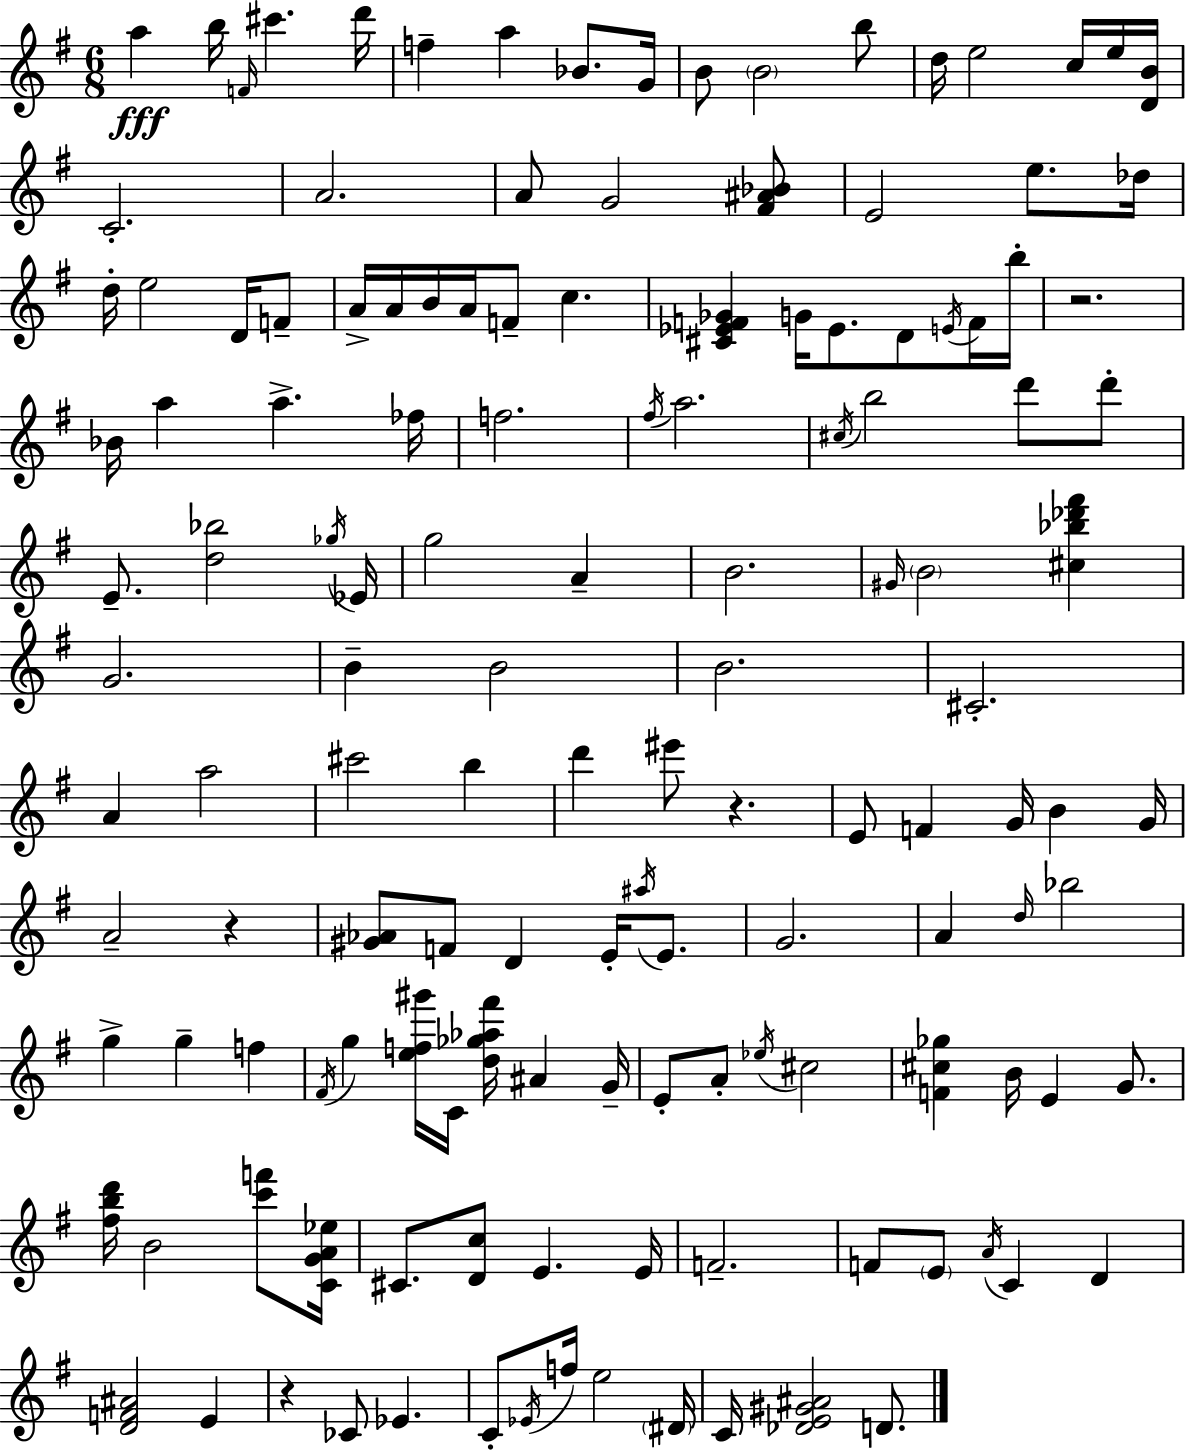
{
  \clef treble
  \numericTimeSignature
  \time 6/8
  \key e \minor
  a''4\fff b''16 \grace { f'16 } cis'''4. d'''16 | f''4-- a''4 bes'8. g'16 | b'8 \parenthesize b'2 b''8 | d''16 e''2 c''16 e''16 <d' b'>16 | \break c'2.-. | a'2. | a'8 g'2 <fis' ais' bes'>8 | e'2 e''8. des''16 | \break d''16-. e''2 d'16 f'8-- | a'16-> a'16 b'16 a'16 f'8-- c''4. | <cis' ees' f' ges'>4 g'16 ees'8. d'8 \acciaccatura { e'16 } f'16 b''16-. | r2. | \break bes'16 a''4 a''4.-> fes''16 | f''2. | \acciaccatura { fis''16 } a''2. | \acciaccatura { cis''16 } b''2 d'''8 d'''8-. | \break e'8.-- <d'' bes''>2 \acciaccatura { ges''16 } ees'16 | g''2 a'4-- | b'2. | \grace { gis'16 } \parenthesize b'2 <cis'' bes'' des''' fis'''>4 | \break g'2. | b'4-- b'2 | b'2. | cis'2.-. | \break a'4 a''2 | cis'''2 b''4 | d'''4 eis'''8 r4. | e'8 f'4 g'16 b'4 g'16 | \break a'2-- r4 | <gis' aes'>8 f'8 d'4 e'16-. \acciaccatura { ais''16 } e'8. | g'2. | a'4 \grace { d''16 } bes''2 | \break g''4-> g''4-- f''4 | \acciaccatura { fis'16 } g''4 <e'' f'' gis'''>16 c'16 <d'' ges'' aes'' fis'''>16 ais'4 g'16-- | e'8-. a'8-. \acciaccatura { ees''16 } cis''2 | <f' cis'' ges''>4 b'16 e'4 g'8. | \break <fis'' b'' d'''>16 b'2 <c''' f'''>8 <c' g' a' ees''>16 | cis'8. <d' c''>8 e'4. e'16 | f'2.-- | f'8 \parenthesize e'8 \acciaccatura { a'16 } c'4 d'4 | \break <d' f' ais'>2 e'4 | r4 ces'8 ees'4. | c'8-. \acciaccatura { ees'16 } f''16 e''2 \parenthesize dis'16 | c'16 <des' e' gis' ais'>2 d'8. | \break \bar "|."
}